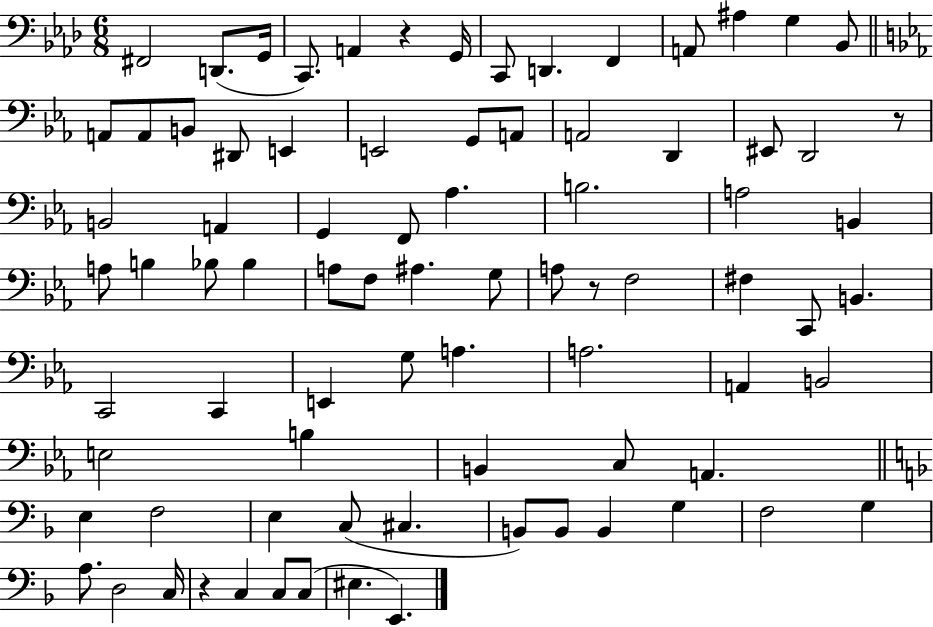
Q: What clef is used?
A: bass